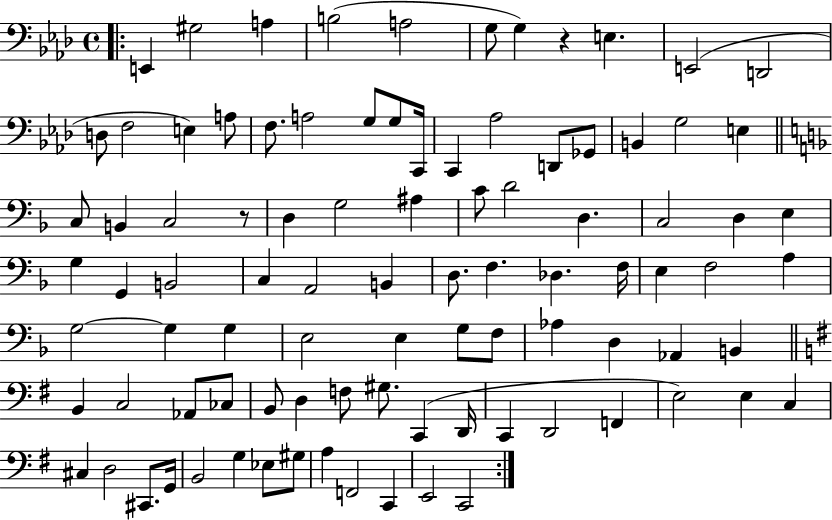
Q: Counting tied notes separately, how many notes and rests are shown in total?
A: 93